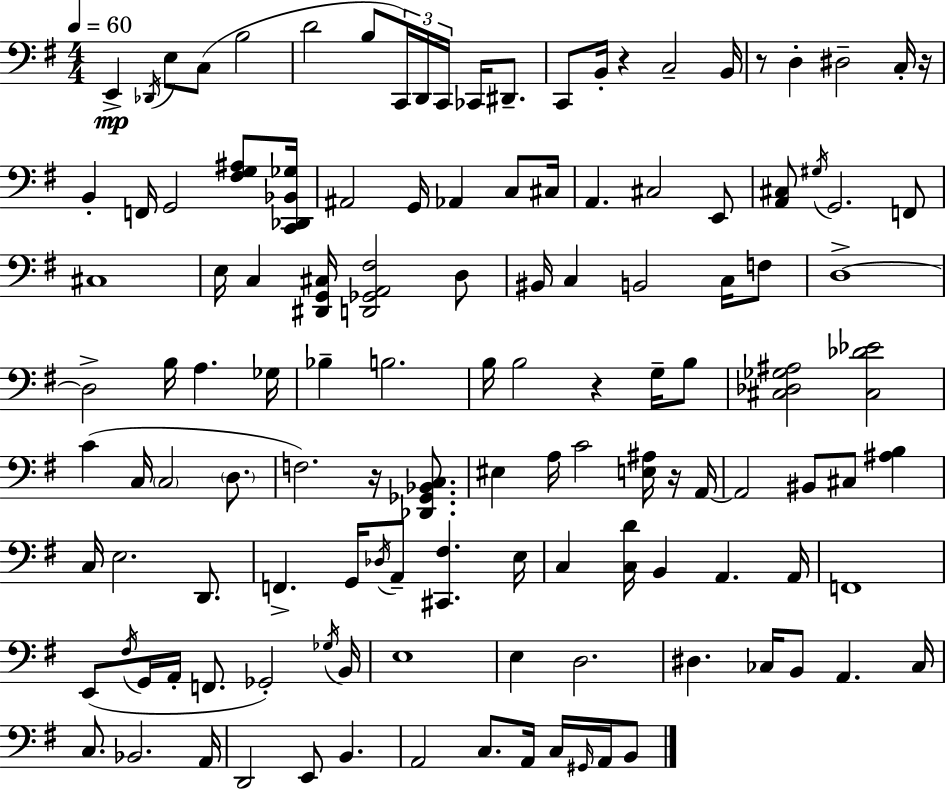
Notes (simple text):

E2/q {Db2/s} E3/e C3/e B3/h D4/h B3/e 3(C2/s D2/s C2/s) Cb2/s D#2/e. C2/e B2/s R/q C3/h B2/s R/e D3/q D#3/h C3/s R/s B2/q F2/s G2/h [F#3,G3,A#3]/e [C2,Db2,Bb2,Gb3]/s A#2/h G2/s Ab2/q C3/e C#3/s A2/q. C#3/h E2/e [A2,C#3]/e {G#3/s} G2/h. F2/e C#3/w E3/s C3/q [D#2,G2,C#3]/s [D2,Gb2,A2,F#3]/h D3/e B#2/s C3/q B2/h C3/s F3/e D3/w D3/h B3/s A3/q. Gb3/s Bb3/q B3/h. B3/s B3/h R/q G3/s B3/e [C#3,Db3,Gb3,A#3]/h [C#3,Db4,Eb4]/h C4/q C3/s C3/h D3/e. F3/h. R/s [Db2,Gb2,Bb2,C3]/e. E#3/q A3/s C4/h [E3,A#3]/s R/s A2/s A2/h B#2/e C#3/e [A#3,B3]/q C3/s E3/h. D2/e. F2/q. G2/s {Db3/s} A2/e [C#2,F#3]/q. E3/s C3/q [C3,D4]/s B2/q A2/q. A2/s F2/w E2/e {F#3/s} G2/s A2/s F2/e. Gb2/h {Gb3/s} B2/s E3/w E3/q D3/h. D#3/q. Cb3/s B2/e A2/q. Cb3/s C3/e. Bb2/h. A2/s D2/h E2/e B2/q. A2/h C3/e. A2/s C3/s {G#2/s} A2/s B2/e